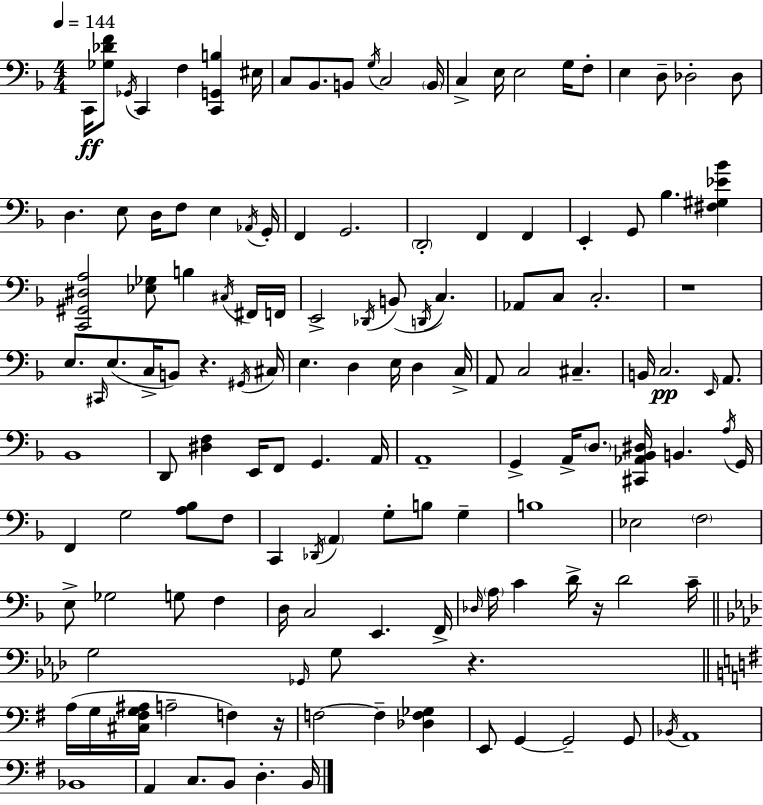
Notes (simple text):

C2/s [Gb3,Db4,F4]/e {Gb2/s} C2/q F3/q [C2,G2,B3]/q E#3/s C3/e Bb2/e. B2/e {G3/s} C3/h B2/s C3/q E3/s E3/h G3/s F3/e E3/q D3/e Db3/h Db3/e D3/q. E3/e D3/s F3/e E3/q {Ab2/s} G2/s F2/q G2/h. D2/h F2/q F2/q E2/q G2/e Bb3/q. [F#3,G#3,Eb4,Bb4]/q [C2,G#2,D#3,A3]/h [Eb3,Gb3]/e B3/q {C#3/s} F#2/s F2/s E2/h {Db2/s} B2/e {D2/s} C3/q. Ab2/e C3/e C3/h. R/w E3/e. {C#2/s} E3/e. C3/s B2/e R/q. {G#2/s} C#3/s E3/q. D3/q E3/s D3/q C3/s A2/e C3/h C#3/q. B2/s C3/h. {E2/s} A2/e. Bb2/w D2/e [D#3,F3]/q E2/s F2/e G2/q. A2/s A2/w G2/q A2/s D3/e. [C#2,Ab2,Bb2,D#3]/s B2/q. {A3/s} G2/s F2/q G3/h [A3,Bb3]/e F3/e C2/q {Db2/s} A2/q G3/e B3/e G3/q B3/w Eb3/h F3/h E3/e Gb3/h G3/e F3/q D3/s C3/h E2/q. F2/s {Db3/s} A3/s C4/q D4/s R/s D4/h C4/s G3/h {Gb2/s} G3/e R/q. A3/s G3/s [C#3,F#3,G3,A#3]/s A3/h F3/q R/s F3/h F3/q [Db3,F3,Gb3]/q E2/e G2/q G2/h G2/e {Bb2/s} A2/w Bb2/w A2/q C3/e. B2/e D3/q. B2/s